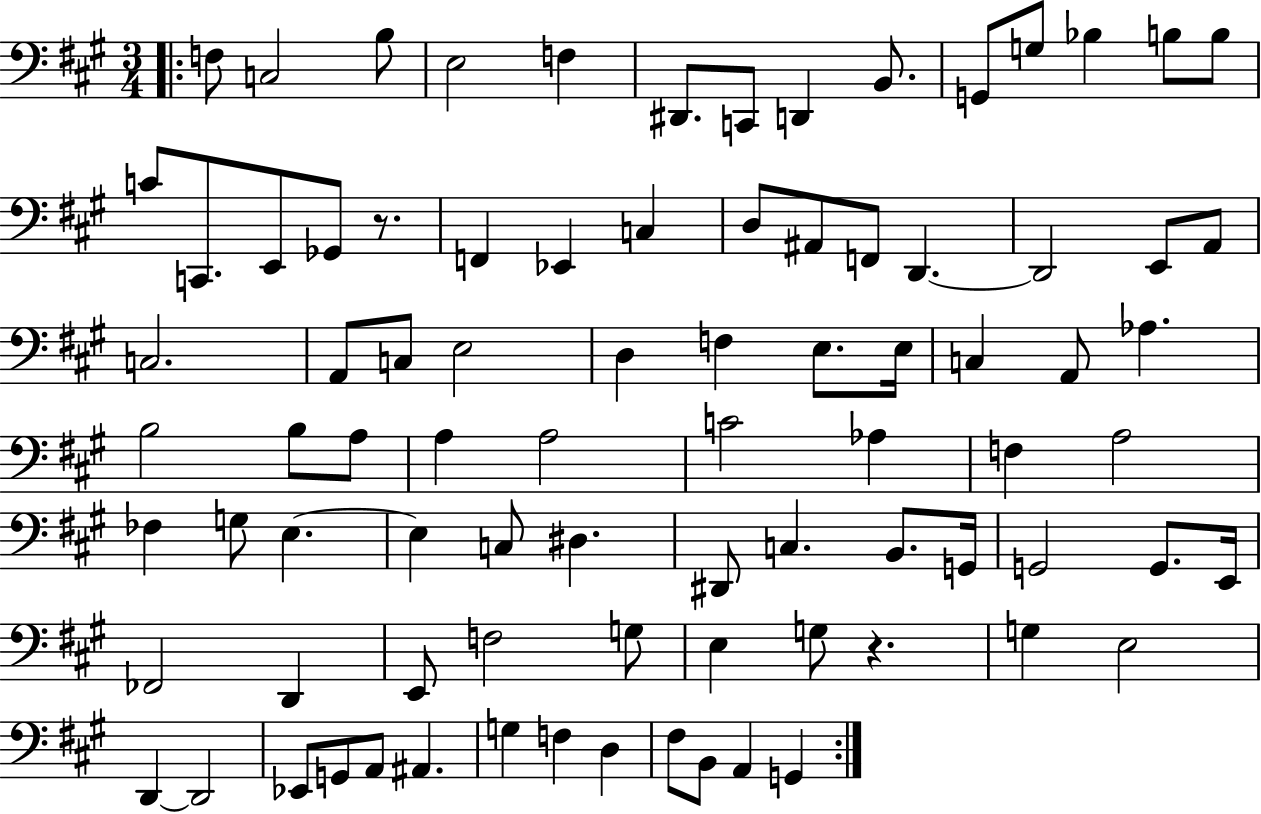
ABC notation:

X:1
T:
M:3/4
L:1/8
K:A clef=bass
|: =F, =C,4 B, | E,4 =F,2 | ^D,,3/2 =C,, =D,,2 B,,3/2 | =G,, =G, _B,2 =B, =B, |
=C =C,,3/2 E,, _G,, z3/2 | =F,,2 _E,,2 =C,2 | D, ^A,, =F,, D,,3- | D,,4 E,, A,, |
=C,6 | A,, =C, E,4 | D,2 =F,2 E,3/2 E,/2 | =C,2 A,, _A,3 |
B,4 B, A, | A,2 A,4 | =C4 _A,2 | =F,2 A,4 |
_F,2 =G, E,3- | E,2 =C, ^D,3 | ^D,, =C,3 B,,3/2 =G,,/2 | =G,,4 =G,,3/2 E,,/2 |
_F,,4 D,,2 | E,, =F,4 =G, | E,2 =G, z3 | =G,2 E,4 |
D,,2- D,,4 | _E,, =G,, A,, ^A,,3 | =G,2 =F,2 D,2 | F, B,, A,,2 =G,,2 :|